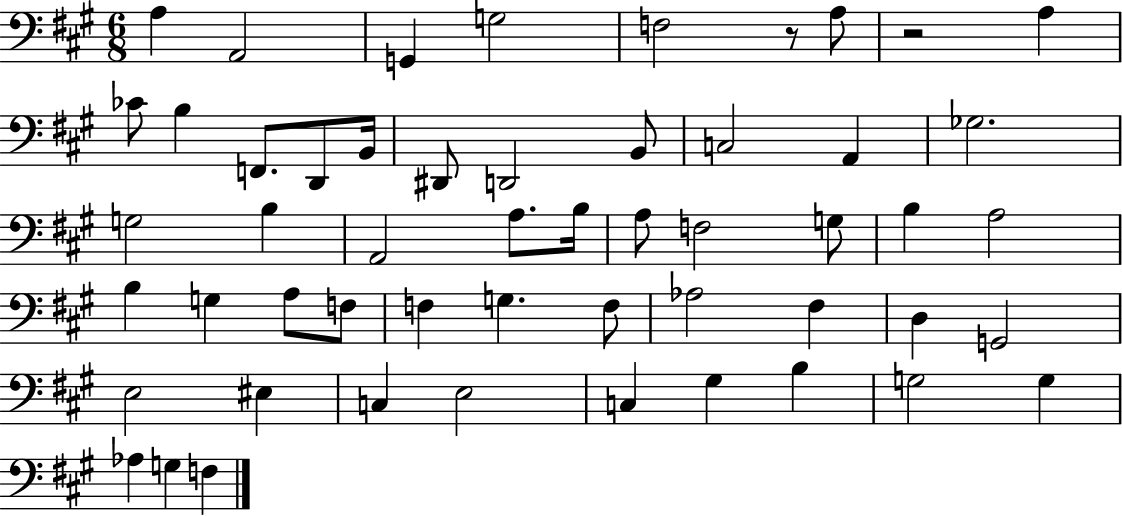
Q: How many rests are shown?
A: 2